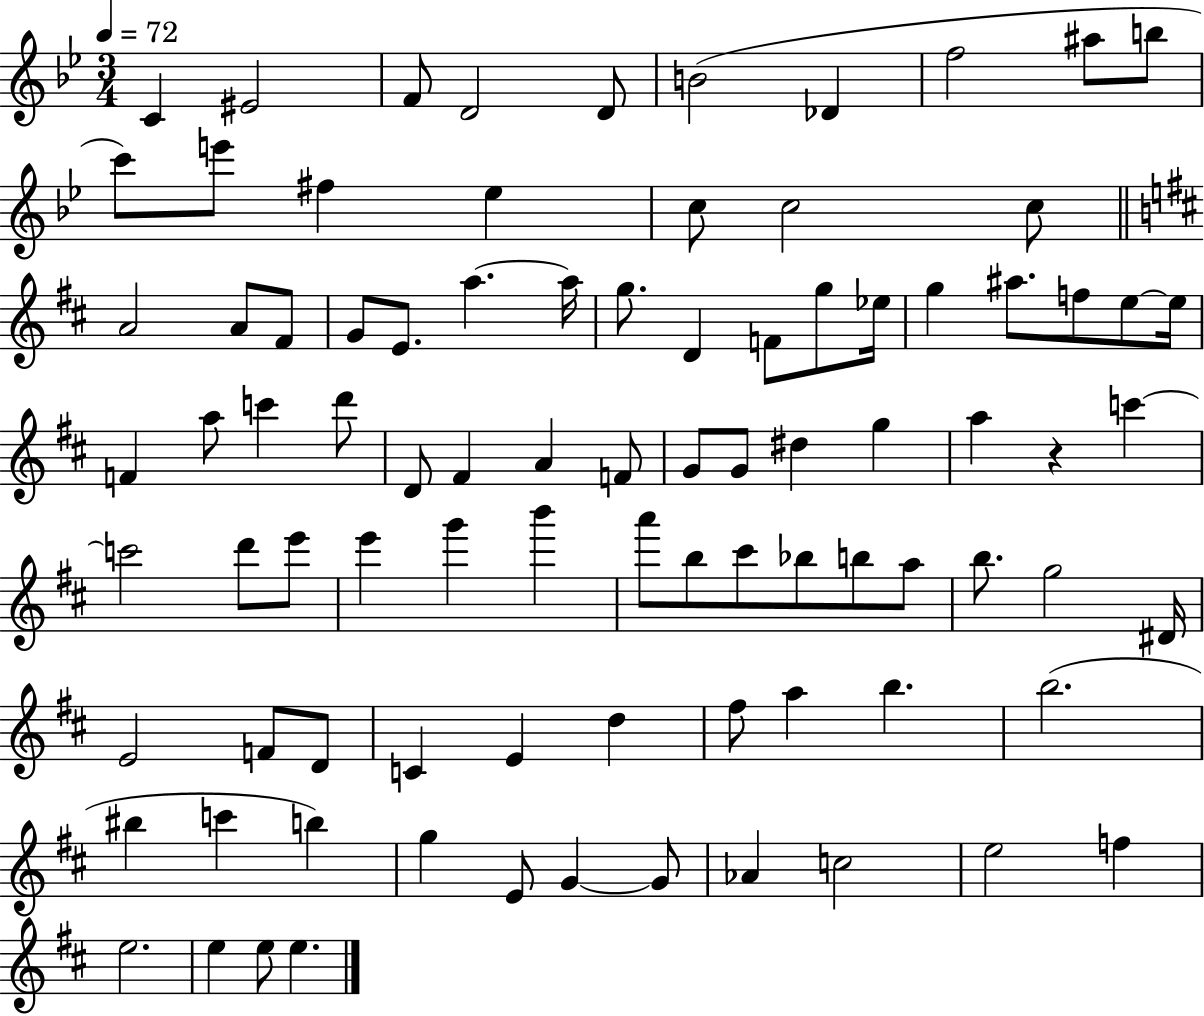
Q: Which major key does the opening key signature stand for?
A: Bb major